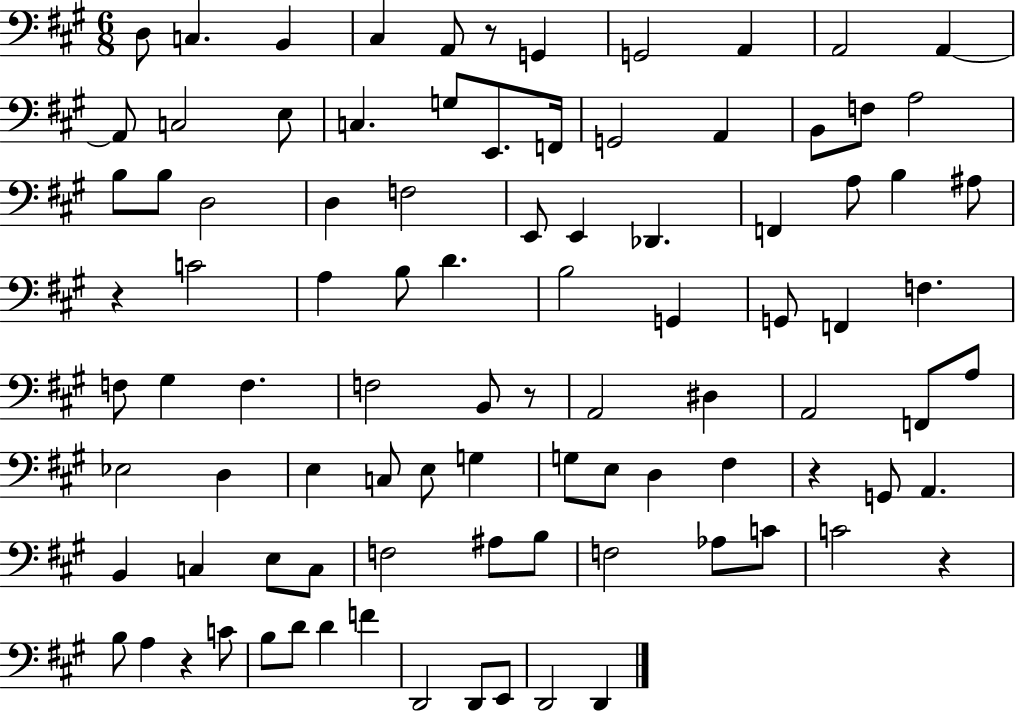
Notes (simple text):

D3/e C3/q. B2/q C#3/q A2/e R/e G2/q G2/h A2/q A2/h A2/q A2/e C3/h E3/e C3/q. G3/e E2/e. F2/s G2/h A2/q B2/e F3/e A3/h B3/e B3/e D3/h D3/q F3/h E2/e E2/q Db2/q. F2/q A3/e B3/q A#3/e R/q C4/h A3/q B3/e D4/q. B3/h G2/q G2/e F2/q F3/q. F3/e G#3/q F3/q. F3/h B2/e R/e A2/h D#3/q A2/h F2/e A3/e Eb3/h D3/q E3/q C3/e E3/e G3/q G3/e E3/e D3/q F#3/q R/q G2/e A2/q. B2/q C3/q E3/e C3/e F3/h A#3/e B3/e F3/h Ab3/e C4/e C4/h R/q B3/e A3/q R/q C4/e B3/e D4/e D4/q F4/q D2/h D2/e E2/e D2/h D2/q